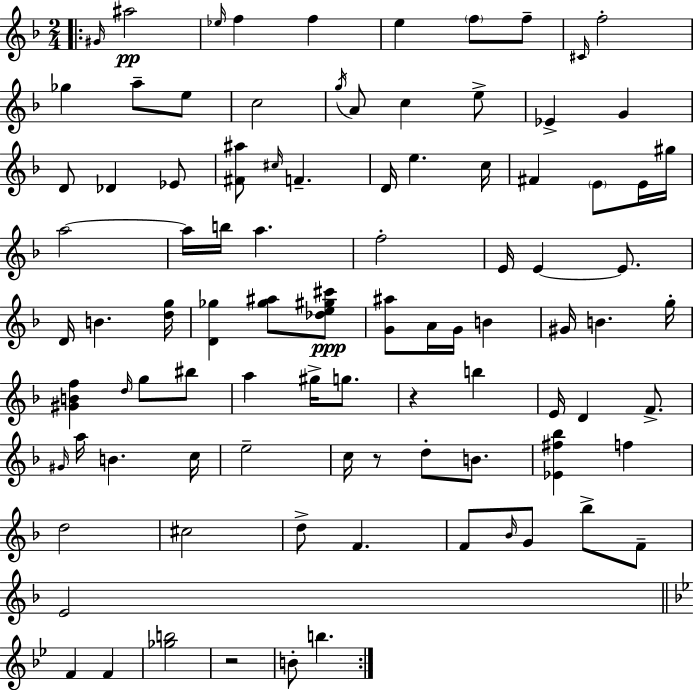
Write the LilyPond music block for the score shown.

{
  \clef treble
  \numericTimeSignature
  \time 2/4
  \key f \major
  \repeat volta 2 { \bar ".|:" \grace { gis'16 }\pp ais''2 | \grace { ees''16 } f''4 f''4 | e''4 \parenthesize f''8 f''8-- | \grace { cis'16 } f''2-. | \break ges''4 a''8-- e''8 | c''2 | \acciaccatura { g''16 } a'8 c''4 e''8-> | ees'4-> g'4 | \break d'8 des'4 ees'8 | <fis' ais''>8 \grace { cis''16 } f'4.-- | d'16 e''4. c''16 | fis'4 \parenthesize e'8 e'16 gis''16 | \break a''2~ | a''16 b''16 a''4. | f''2-. | e'16 e'4~ e'8. | \break d'16 b'4. <d'' g''>16 | <d' ges''>4 <ges'' ais''>8 <des'' e'' gis'' cis'''>8\ppp | <g' ais''>8 a'16 g'16 b'4 | gis'16 b'4. g''16-. | \break <gis' b' f''>4 \grace { d''16 } g''8 bis''8 | a''4 gis''16-> g''8. | r4 b''4 | e'16 d'4 f'8.-> | \break \grace { gis'16 } a''16 b'4. c''16 | e''2-- | c''16 r8 d''8-. b'8. | <ees' fis'' bes''>4 f''4 | \break d''2 | cis''2 | d''8-> f'4. | f'8 \grace { bes'16 } g'8 bes''8-> f'8-- | \break e'2 | \bar "||" \break \key g \minor f'4 f'4 | <ges'' b''>2 | r2 | b'8-. b''4. | \break }
}